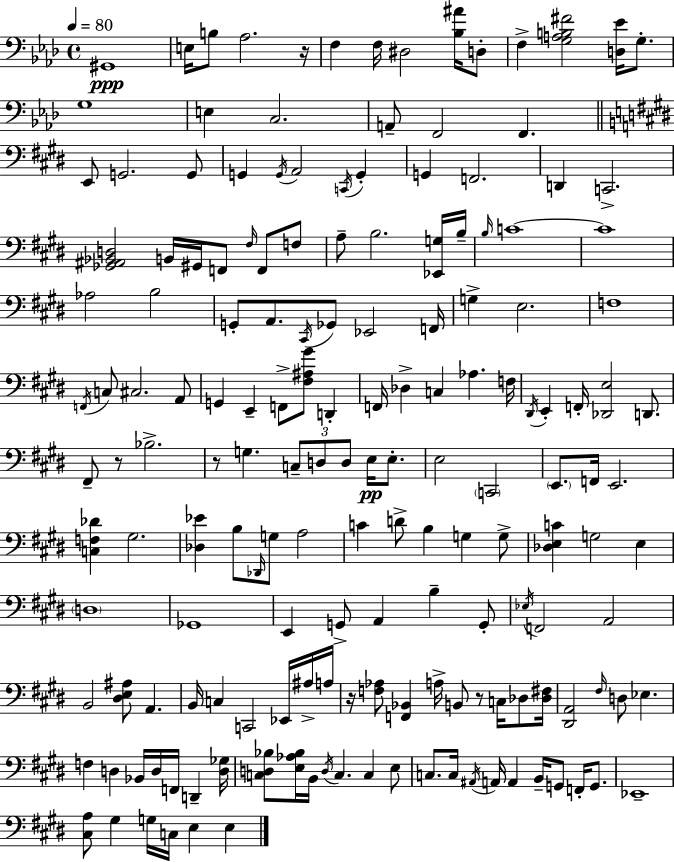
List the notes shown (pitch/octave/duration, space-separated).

G#2/w E3/s B3/e Ab3/h. R/s F3/q F3/s D#3/h [Bb3,A#4]/s D3/e F3/q [G3,A3,B3,F#4]/h [D3,Eb4]/s G3/e. G3/w E3/q C3/h. A2/e F2/h F2/q. E2/e G2/h. G2/e G2/q {G2/s} A2/h {C2/s} G2/q G2/q F2/h. D2/q C2/h. [Gb2,A#2,Bb2,D3]/h B2/s G#2/s F2/e {F#3/s} F2/e F3/e A3/e B3/h. [Eb2,G3]/s B3/s {B3/s} C4/w C4/w Ab3/h B3/h G2/e A2/e. {C#2/s} Gb2/e Eb2/h F2/s G3/q E3/h. F3/w {F2/s} C3/e C#3/h. A2/e G2/q E2/q F2/e [F#3,A#3,G#4]/e D2/q F2/s Db3/q C3/q Ab3/q. F3/s {D#2/s} E2/q F2/s [Db2,E3]/h D2/e. F#2/e R/e Bb3/h. R/e G3/q. 3(C3/e D3/e D3/e) E3/s E3/e. E3/h C2/h E2/e. F2/s E2/h. [C3,F3,Db4]/q G#3/h. [Db3,Eb4]/q B3/e {Db2/s} G3/e A3/h C4/q D4/e B3/q G3/q G3/e [Db3,E3,C4]/q G3/h E3/q D3/w Gb2/w E2/q G2/e A2/q B3/q G2/e {Eb3/s} F2/h A2/h B2/h [D#3,E3,A#3]/e A2/q. B2/s C3/q C2/h Eb2/s A#3/s A3/s R/s [F3,Ab3]/e [F2,Bb2]/q A3/s B2/e R/e C3/s Db3/e [Db3,F#3]/s [D#2,A2]/h {F#3/s} D3/e Eb3/q. F3/q D3/q Bb2/s D3/s F2/s D2/q [D3,Gb3]/s [C3,D3,Bb3]/e [E3,Ab3,Bb3]/s B2/s {D3/s} C3/q. C3/q E3/e C3/e. C3/s {A#2/s} A2/s A2/q B2/s G2/e F2/s G2/e. Eb2/w [C#3,A3]/e G#3/q G3/s C3/s E3/q E3/q